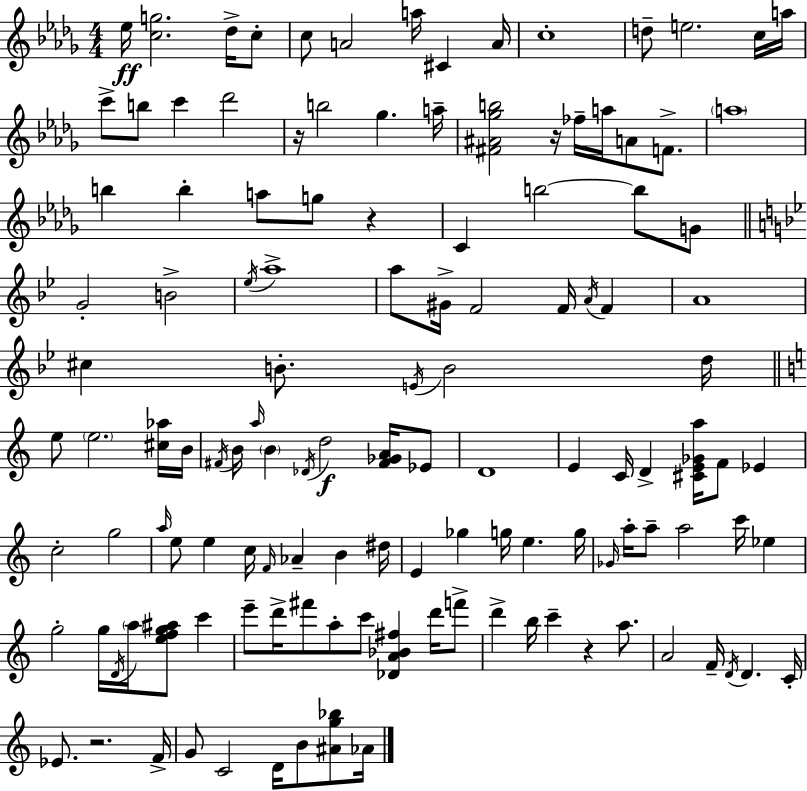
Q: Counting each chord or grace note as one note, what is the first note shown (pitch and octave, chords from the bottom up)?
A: Eb5